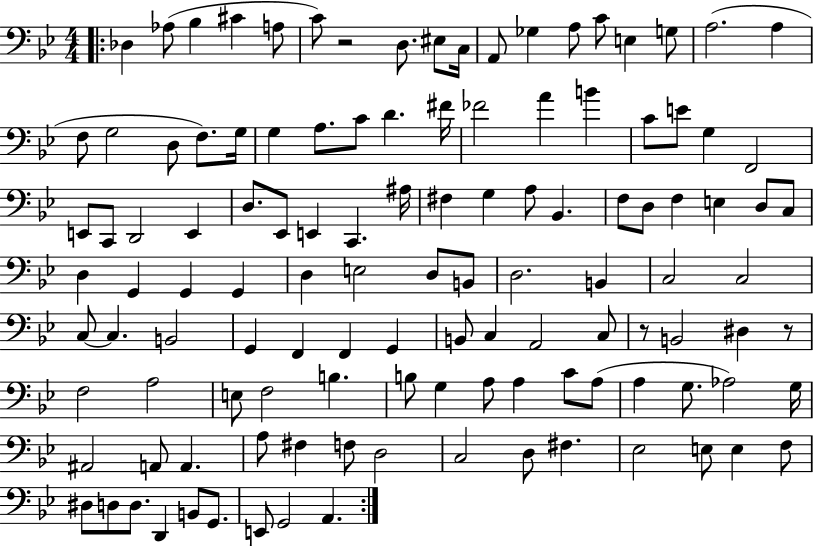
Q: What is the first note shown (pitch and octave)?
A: Db3